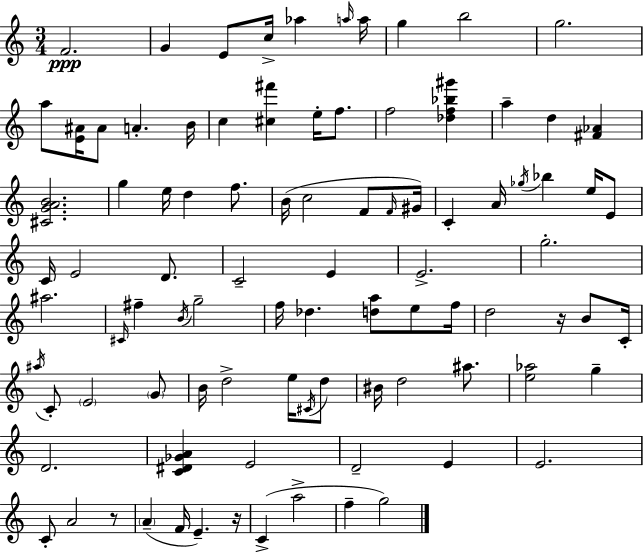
X:1
T:
M:3/4
L:1/8
K:C
!ppp!F6 | G2 E !accent!c/2 _a2 {=a/2} =a/2 | g2 b4 | g6 |
a [E^A]/2 ^A .=A3 B/2 | c2 [^c^f']2 .e/2 =f3/2 | f4 [_df_b^g']2 | !tenuto!a2 d2 [^F_A]2 |
[^CGAB]6 | g2 e/2 d2 f3/2 | (B/2 c4 F {F/2} ^G/2) | .C2 A/2 {/_g/2} _b2 e/2 E |
C/2 E4 D3/2 | !tenuto!C4 E2 | !accent!E6 | .g6 |
^a6 | {^C/2} !tenuto!^f2 {/B/2} !tenuto!g4 | f/2 _d3 [=da] e f/2 | d4 z/2 B .C/2 |
{/^a/2} .C E4 G | B/2 !accent!d4 e/2 {/^C/2} d | ^B/2 d4 ^a3/2 | [e_a]4 !tenuto!g2 |
D6 | [C^D_GA]2 E4 | !tenuto!D4 E2 | E6 |
.C A4 z | (!tenuto!A2 F/2 !tenuto!E3) z/2 | (!accent!C2 !accent!a4 | !tenuto!f2 g4) |]